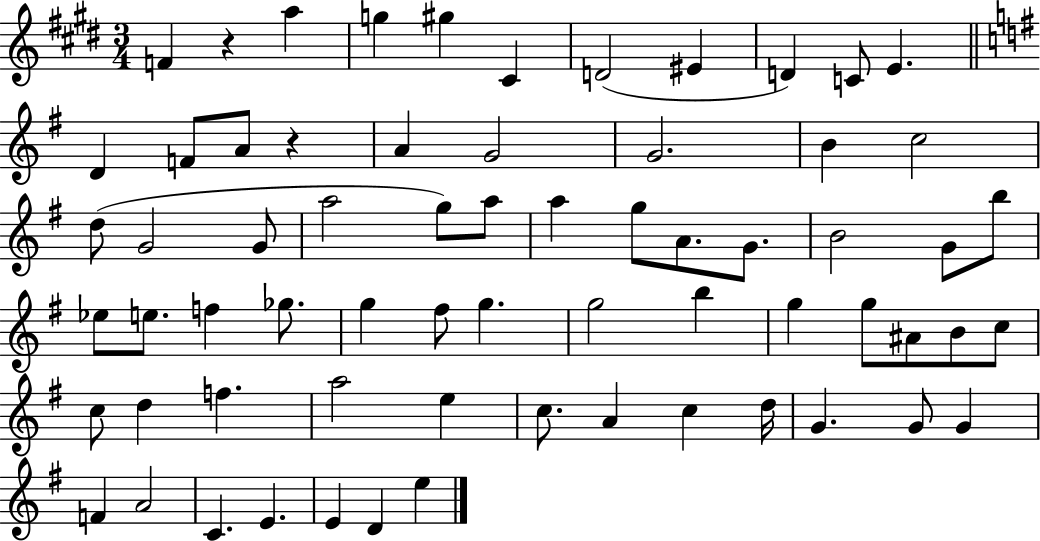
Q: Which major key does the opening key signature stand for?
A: E major